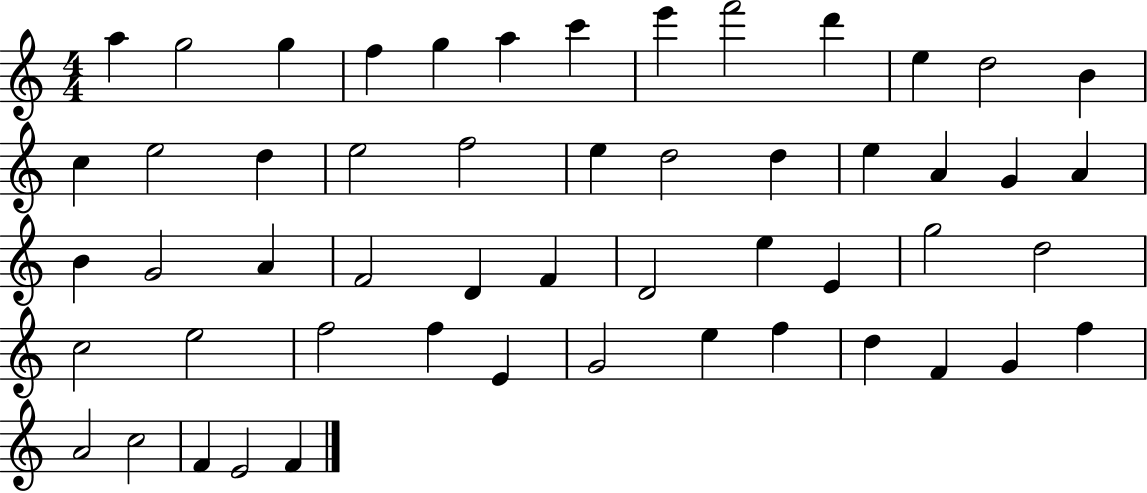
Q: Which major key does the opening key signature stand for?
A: C major